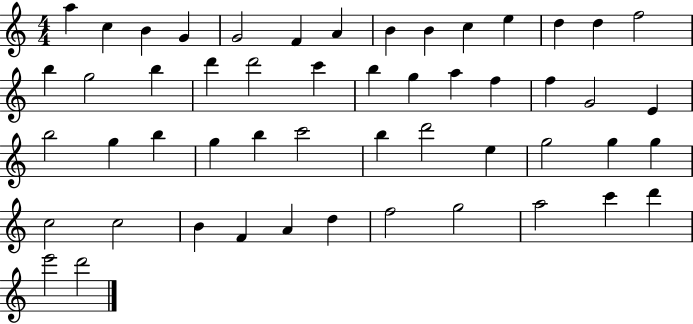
A5/q C5/q B4/q G4/q G4/h F4/q A4/q B4/q B4/q C5/q E5/q D5/q D5/q F5/h B5/q G5/h B5/q D6/q D6/h C6/q B5/q G5/q A5/q F5/q F5/q G4/h E4/q B5/h G5/q B5/q G5/q B5/q C6/h B5/q D6/h E5/q G5/h G5/q G5/q C5/h C5/h B4/q F4/q A4/q D5/q F5/h G5/h A5/h C6/q D6/q E6/h D6/h